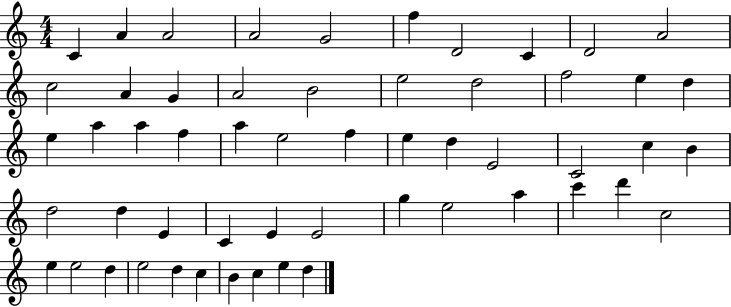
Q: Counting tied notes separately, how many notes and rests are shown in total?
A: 55